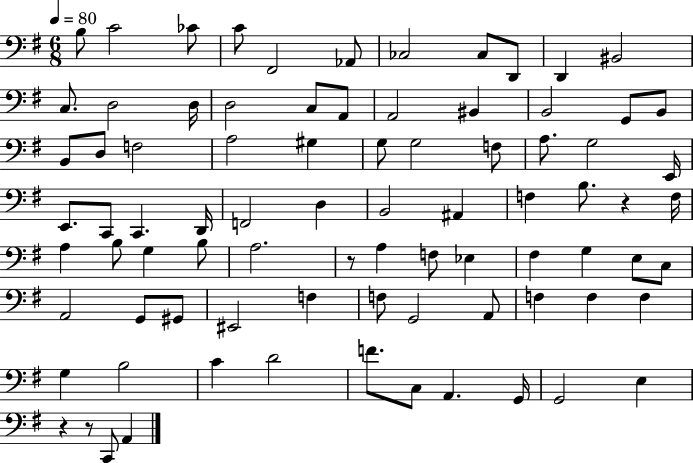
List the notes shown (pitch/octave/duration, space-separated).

B3/e C4/h Cb4/e C4/e F#2/h Ab2/e Cb3/h Cb3/e D2/e D2/q B#2/h C3/e. D3/h D3/s D3/h C3/e A2/e A2/h B#2/q B2/h G2/e B2/e B2/e D3/e F3/h A3/h G#3/q G3/e G3/h F3/e A3/e. G3/h E2/s E2/e. C2/e C2/q. D2/s F2/h D3/q B2/h A#2/q F3/q B3/e. R/q F3/s A3/q B3/e G3/q B3/e A3/h. R/e A3/q F3/e Eb3/q F#3/q G3/q E3/e C3/e A2/h G2/e G#2/e E#2/h F3/q F3/e G2/h A2/e F3/q F3/q F3/q G3/q B3/h C4/q D4/h F4/e. C3/e A2/q. G2/s G2/h E3/q R/q R/e C2/e A2/q